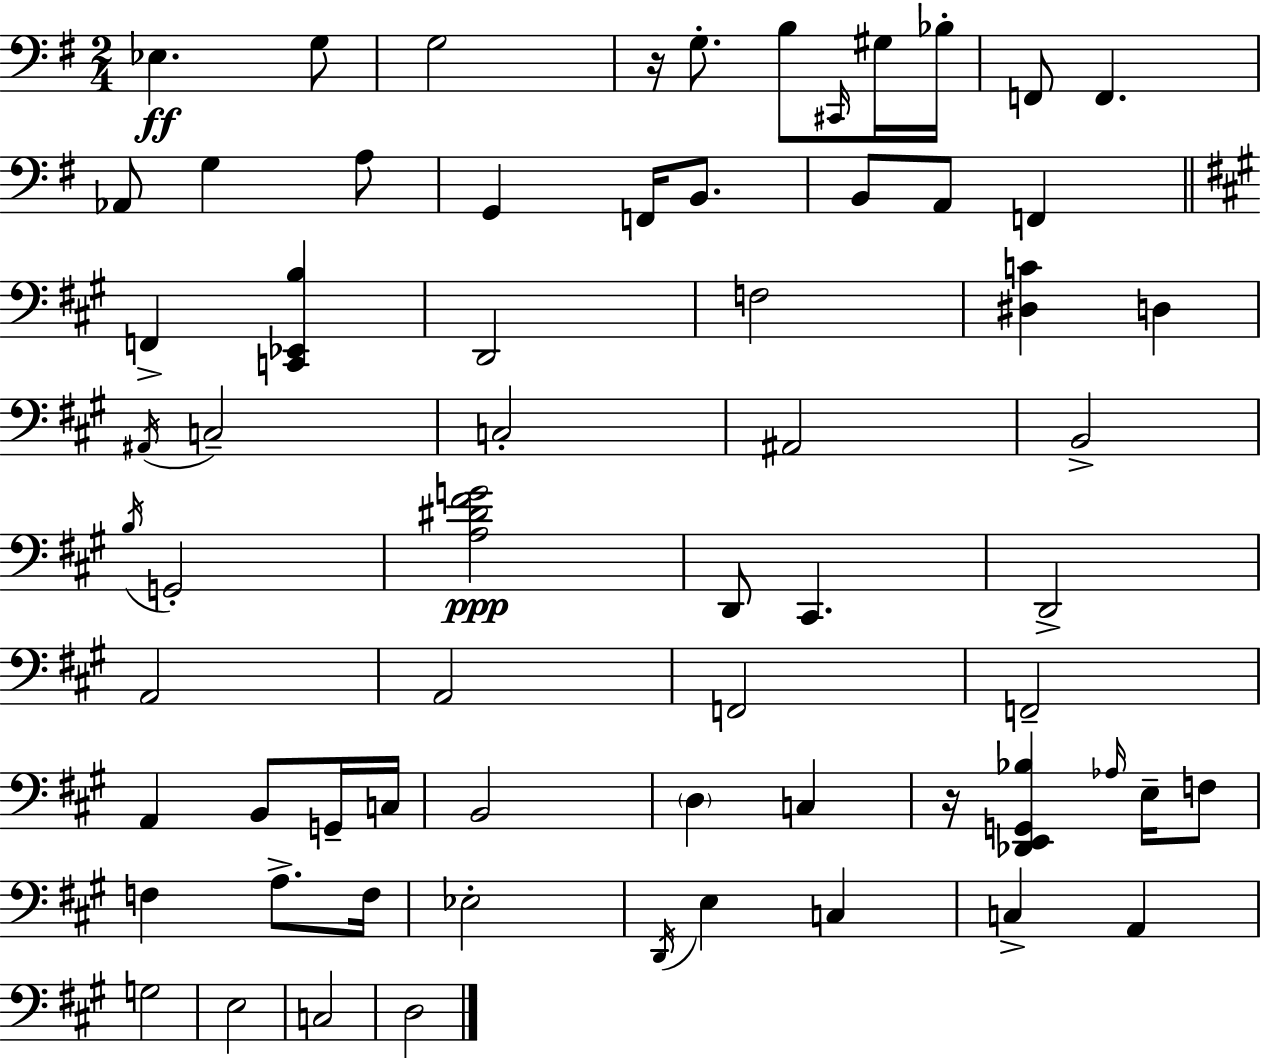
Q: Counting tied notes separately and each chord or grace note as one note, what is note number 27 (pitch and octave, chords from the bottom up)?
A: C3